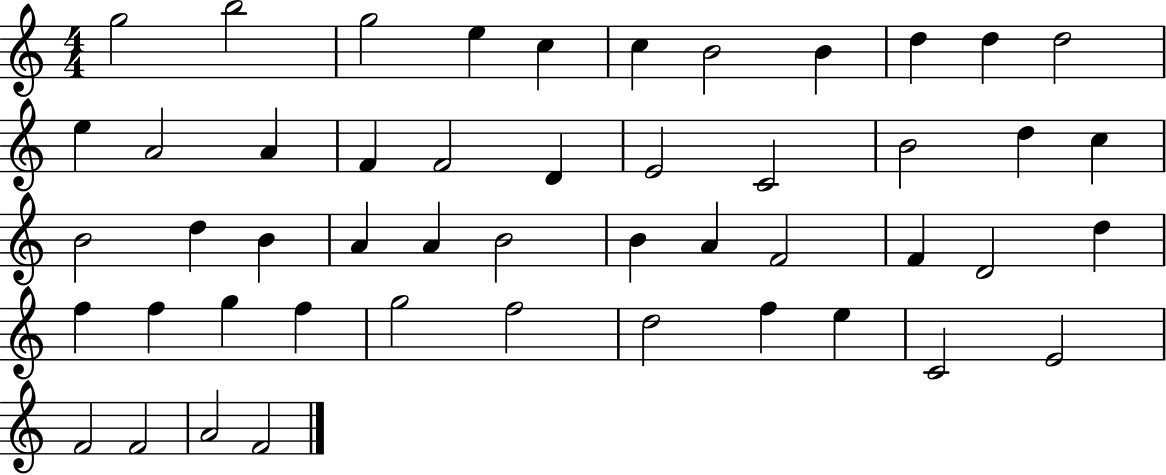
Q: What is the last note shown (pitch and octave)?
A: F4